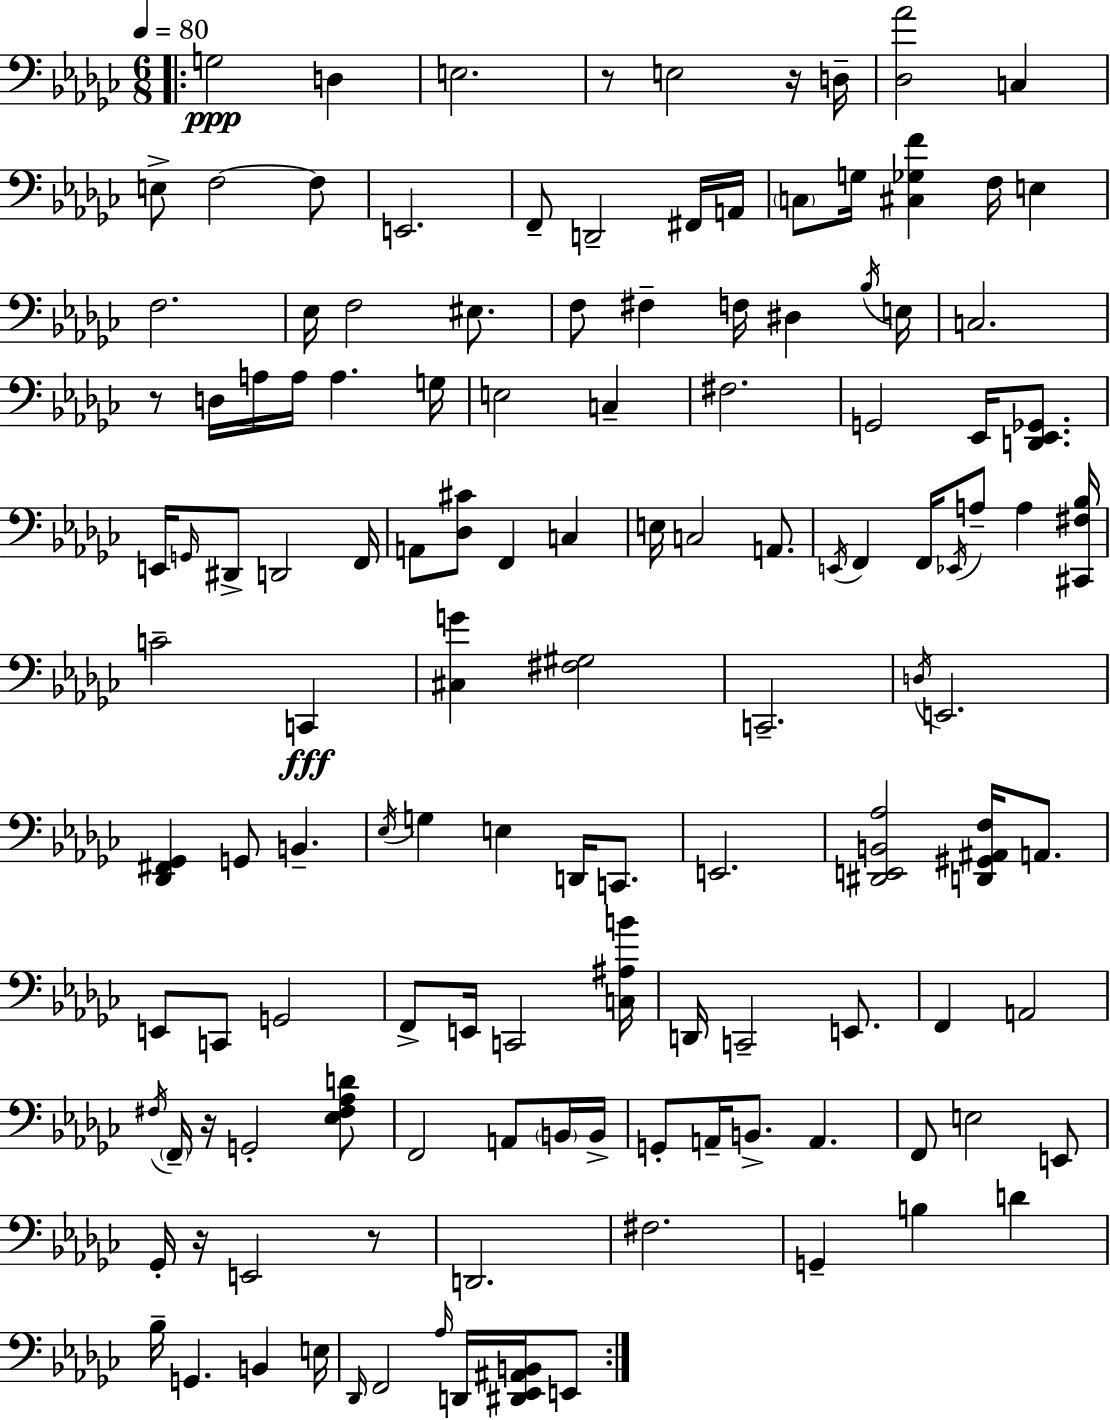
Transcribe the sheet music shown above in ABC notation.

X:1
T:
M:6/8
L:1/8
Q:1/4=80
K:Ebm clef=bass
|: !ppp!=G,4 =D,2 | =E,6 | z =E,4 z/2 !tenuto!=D,/2 | [D,A]4 =C,2 |
!accent!=E, F,4- F, | =E,,6 | !tenuto!F,, !tenuto!=D,,4 ^F,,/2 =A,,/2 | =C, =G,/2 [^C,_G,F]2 F,/2 =E,2 |
F,6 | E,/2 F,4 ^E,3/2 | F, !tenuto!^F,2 =F,/2 ^D,2 {/B,/2} =E,/2 | =C,6 |
z =D,/2 =A,/2 =A,/2 =A,3 =G,/2 | =E,4 !tenuto!=C,2 | ^F,6 | =G,,4 E,,/2 [=D,,E,,_G,,]3/2 |
=E,,/2 {=G,,/2} !accent!^D,, =D,,4 F,,/2 | =A,, [D,^C] F,,2 =C,2 | =E,/2 =C,4 =A,,3/2 | {/=E,,/2} F,,2 F,,/2 {/_E,,/2} !tenuto!=A, =A,2 [^C,,^F,B,]/2 |
!tenuto!=C4 !fff!=C,,2 | [^C,=G]2 [^F,^G,]4 | !tenuto!=C,,6 | {/=D,/2} =E,,6 |
[D,,^F,,G,,]2 =G,, !tenuto!=B,,3 | {/E,/2} =G,2 =E,2 =D,,/2 =C,,3/2 | =E,,6 | [^D,,=E,,=B,,A,]4 [=D,,^G,,^A,,F,]/2 =A,,3/2 |
=E,, =C,, =G,,4 | !accent!F,, =E,,/2 =C,,4 [=C,^A,=B]/2 | =D,,/2 !tenuto!=C,,4 =E,,3/2 | F,,2 =A,,4 |
{/^F,/2} !tenuto!=F,,/2 z/2 .=G,,4 [E,^F,A,=D] | F,,4 =A,, =B,,/2 !accent!=B,,/2 | .=G,, !tenuto!=A,,/2 !accent!=B,,3/2 =A,,3 | F,, =E,4 =E,, |
.G,,/2 z/2 =E,,4 z | =D,,6 | ^F,6 | !tenuto!=G,,2 =B,2 =D2 |
!tenuto!B,/2 =G,,3 =B,,2 =E,/2 | {D,,/2} F,,4 {A,/2} =D,,/2 [^D,,E,,^A,,=B,,]/2 =E,, :|